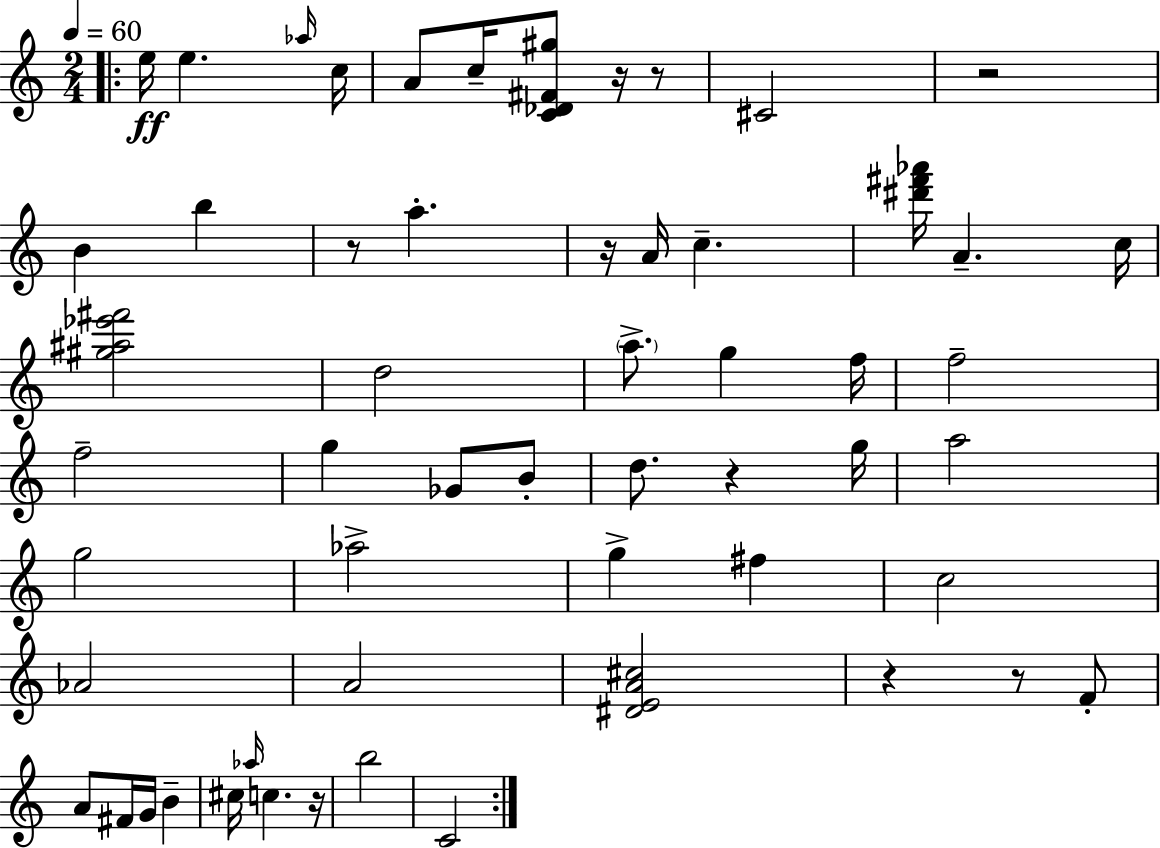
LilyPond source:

{
  \clef treble
  \numericTimeSignature
  \time 2/4
  \key c \major
  \tempo 4 = 60
  \repeat volta 2 { \bar ".|:" e''16\ff e''4. \grace { aes''16 } c''16 | a'8 c''16-- <c' des' fis' gis''>8 r16 r8 | cis'2 | r2 | \break b'4 b''4 | r8 a''4.-. | r16 a'16 c''4.-- | <dis''' fis''' aes'''>16 a'4.-- c''16 | \break <gis'' ais'' ees''' fis'''>2 | d''2 | \parenthesize a''8.-> g''4 f''16 | f''2-- | \break f''2-- | g''4 ges'8 b'8-. | d''8. r4 g''16 | a''2 | \break g''2 | aes''2-> | g''4-> fis''4 | c''2 | \break aes'2 | a'2 | <dis' e' a' cis''>2 | r4 r8 f'8-. | \break a'8 fis'16 g'16 b'4-- | cis''16 \grace { aes''16 } c''4. r16 | b''2 | c'2 | \break }
}